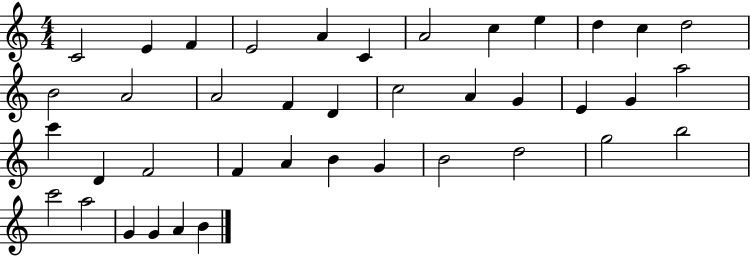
X:1
T:
M:4/4
L:1/8
K:C
C4 E2 F2 | E4 A2 C2 | A4 c2 e2 | d2 c2 d4 |
B4 A4 | A4 F2 D2 | c4 A2 G2 | E2 G2 a4 |
c'2 D2 F4 | F2 A2 B2 G2 | B4 d4 | g4 b4 |
c'4 a4 | G2 G2 A2 B2 |]